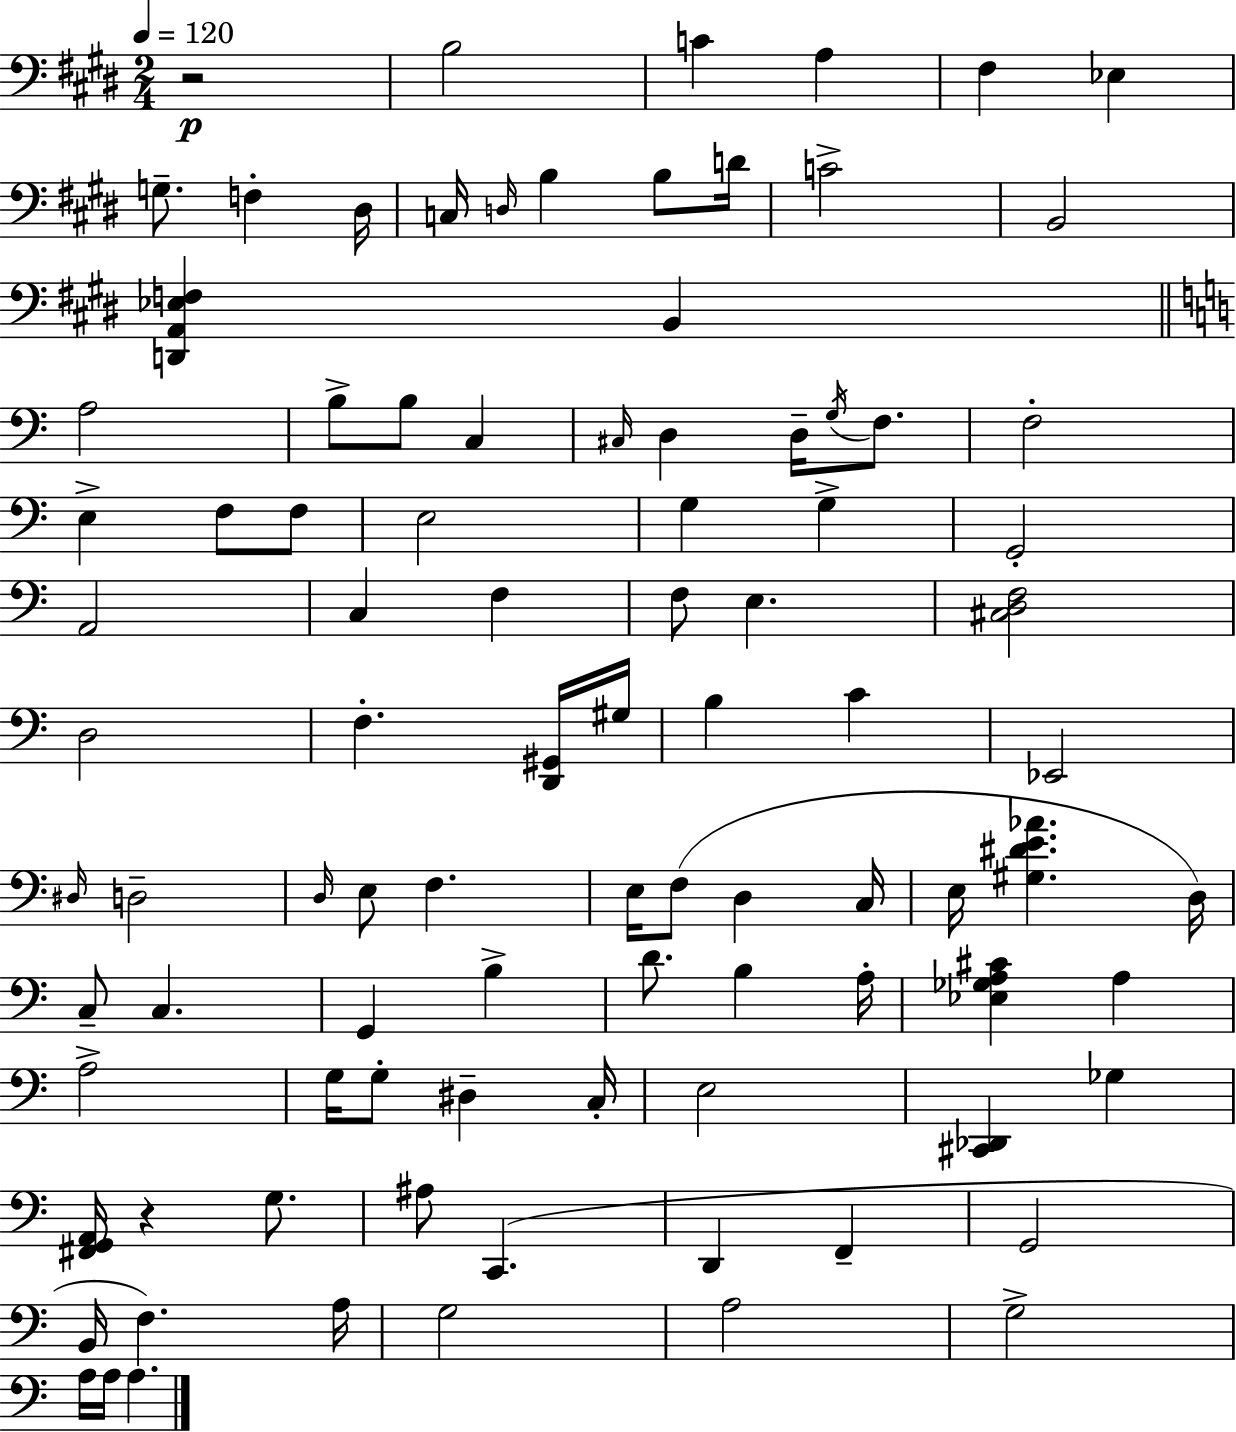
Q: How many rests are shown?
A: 2